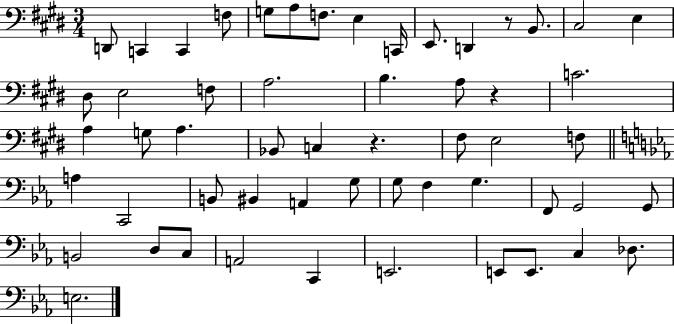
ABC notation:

X:1
T:
M:3/4
L:1/8
K:E clef=bass
=D,, =C,,2 =C,,2 =F, | =G, A, =F,3/2 E,2 =C,,/2 | E,,3/2 =D,,2 z B,,3/2 | C,4 E,2 |
D, E,4 =F, | A,6 | B,3 A, z2 | =C6 |
A,2 =G, A,3 | _B,, =C,2 z3 | F, E,4 =F, ||
K:Eb clef=bass
=A,2 C,,4 | =B,, ^B,,2 =A,,2 G, | G, F,2 G,3 | F,, G,,4 G,, |
=B,,4 D, C, | =A,,4 C,,2 | =E,,6 | =E,, =E,,3/2 C,2 _D,3/2 |
=E,6 |]